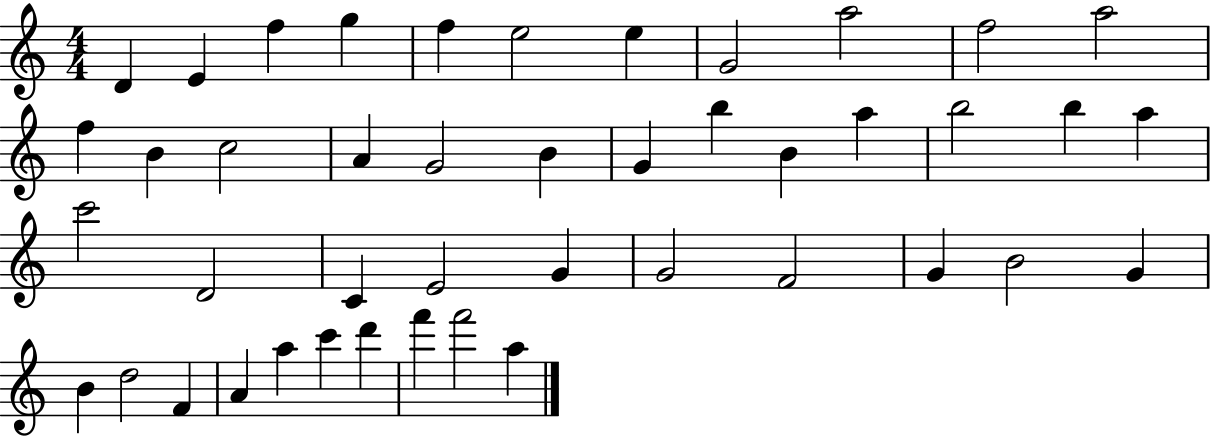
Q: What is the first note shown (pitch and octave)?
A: D4